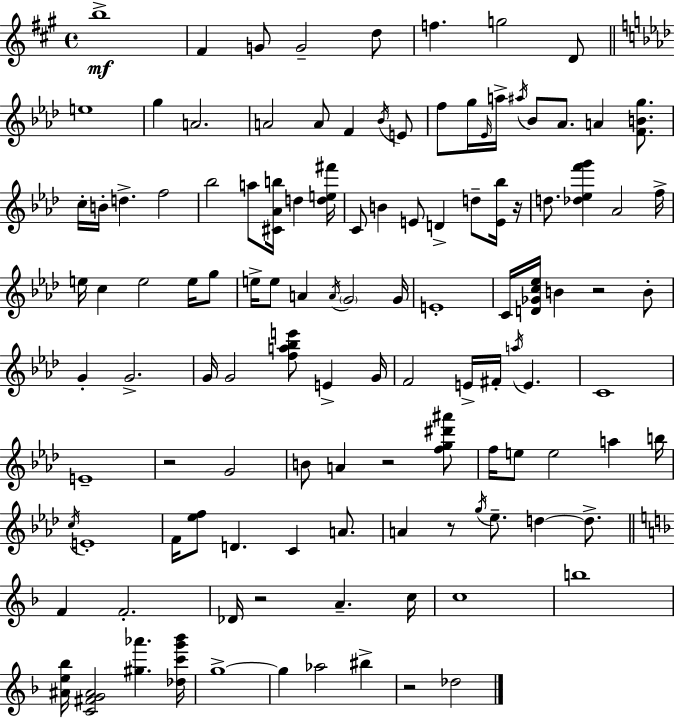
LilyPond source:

{
  \clef treble
  \time 4/4
  \defaultTimeSignature
  \key a \major
  b''1->\mf | fis'4 g'8 g'2-- d''8 | f''4. g''2 d'8 | \bar "||" \break \key f \minor e''1 | g''4 a'2. | a'2 a'8 f'4 \acciaccatura { bes'16 } e'8 | f''8 g''16 \grace { ees'16 } a''16-> \acciaccatura { ais''16 } bes'8 aes'8. a'4 <f' b' g''>8. | \break c''16-. b'16-. d''4.-> f''2 | bes''2 a''8 <cis' aes' b''>16 d''4 <d'' e'' fis'''>16 | c'8 b'4 e'8 d'4-> d''8-- <e' bes''>16 r16 | d''8. <des'' ees'' f''' g'''>4 aes'2 f''16-> | \break e''16 c''4 e''2 e''16 g''8 | e''16-> e''8 a'4 \acciaccatura { a'16 } \parenthesize g'2 g'16 | e'1-. | c'16 <d' ges' c'' ees''>16 b'4 r2 b'8-. | \break g'4-. g'2.-> | g'16 g'2 <f'' a'' bes'' e'''>8 e'4-> g'16 | f'2 e'16-> fis'16-. \acciaccatura { a''16 } e'4. | c'1 | \break e'1-- | r2 g'2 | b'8 a'4 r2 <f'' g'' dis''' ais'''>8 | f''16 e''8 e''2 a''4 b''16 | \break \acciaccatura { c''16 } e'1-. | f'16 <ees'' f''>8 d'4. c'4 a'8. | a'4 r8 \acciaccatura { g''16 } ees''8.-- d''4~ d''8.-> | \bar "||" \break \key f \major f'4 f'2.-. | des'16 r2 a'4.-- c''16 | c''1 | b''1 | \break <ais' e'' bes''>16 <c' fis' g' ais'>2 <gis'' aes'''>4. <des'' c''' g''' bes'''>16 | g''1->~ | g''4 aes''2 bis''4-> | r2 des''2 | \break \bar "|."
}